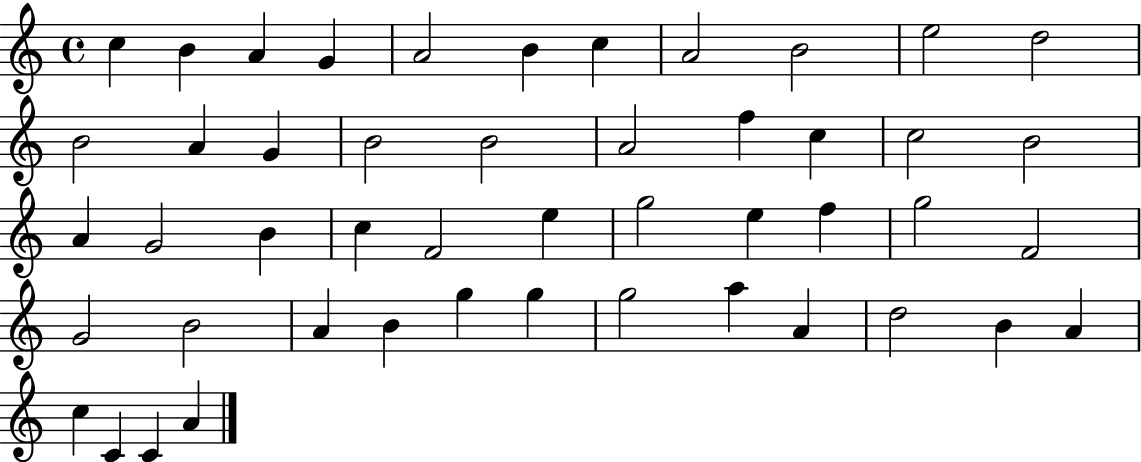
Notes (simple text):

C5/q B4/q A4/q G4/q A4/h B4/q C5/q A4/h B4/h E5/h D5/h B4/h A4/q G4/q B4/h B4/h A4/h F5/q C5/q C5/h B4/h A4/q G4/h B4/q C5/q F4/h E5/q G5/h E5/q F5/q G5/h F4/h G4/h B4/h A4/q B4/q G5/q G5/q G5/h A5/q A4/q D5/h B4/q A4/q C5/q C4/q C4/q A4/q